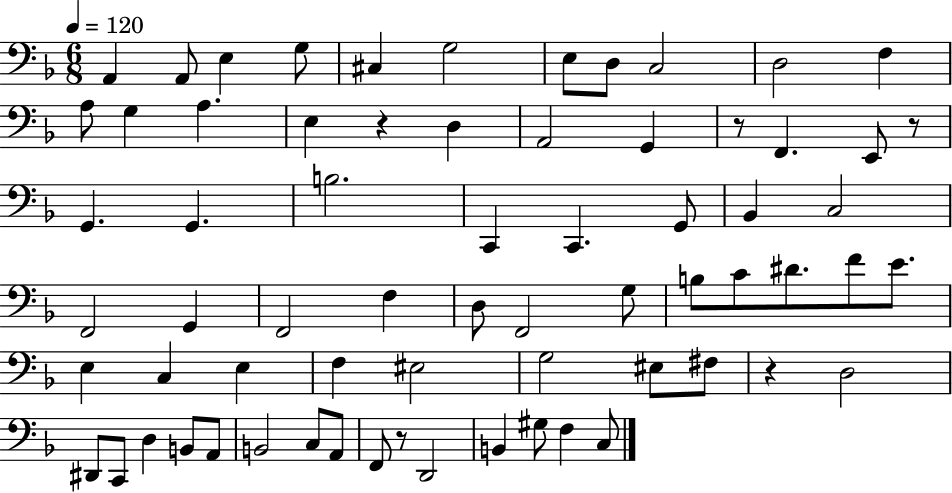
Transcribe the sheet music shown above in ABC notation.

X:1
T:
M:6/8
L:1/8
Q:1/4=120
K:F clef=bass
A,,2 A,, E,2 G, | ^C,2 G,4 | E, D, C,4 | D,4 F,2 |
A, G,2 A,3 | E,2 z2 D,2 | A,,4 G,,2 | z F,,3 E,, z |
G,,3 G,,3 | =B,6 | C,,2 C,,3 G,, | B,,2 C,4 |
F,,4 G,,2 | F,,4 F,2 | D, F,,4 G, | =B, C ^D3/2 F E3/2 |
E,2 C,2 E,2 | F,2 ^E,4 | G,4 ^E, ^F, | z2 D,4 |
^D,, C,, =D,2 =B,, A,, | =B,,4 C, A,, | F,, z D,,4 | =B,,2 ^G, F,2 C, |]